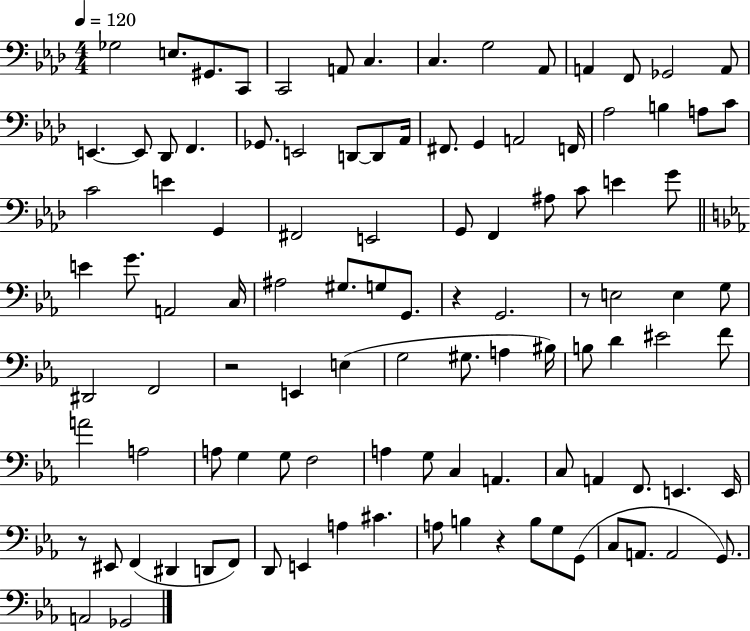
X:1
T:
M:4/4
L:1/8
Q:1/4=120
K:Ab clef=bass
_G,4 =E,3/2 ^G,,3/2 C,, | C,,4 =A,, C,3 | C,3 G,4 A,, | =A,,2 F,, _G,,4 =A,, |
=E,,3- =E,, D,, F,,3 | _G,,3/2 =E,,4 =D,,- =D,, A,,/2 | ^F,,3/2 G,,2 =A,,4 =F,,/2 | A,4 =B,2 =A, C |
C4 =E2 G,,2 | ^F,,4 =E,,4 | G,, F,,2 ^A, C =E2 G ||
K:Eb clef=bass
=E2 G3/2 =A,,4 C,/2 | ^A,4 ^G,3/2 =G, =G,,3/2 | z2 G,,6 | z =E,4 =E,2 G, |
^D,,4 F,,4 | z4 =E,,2 (=E,2 | G,4 ^G,3/2 =A,2 ^B,/2) | =B, D2 ^E4 F |
=A4 =A,4 | =A, G,2 G, F,4 | =A,2 G, C,2 =A,,3 | C, =A,,2 F,,3/2 =E,,3 =E,,/2 |
z ^E,, (F,,2 ^D,,2 =D,, F,,) | D,, =E,,2 =A,2 ^C3 | =A, =B,2 z2 =B, G, (G,, | C, =A,,3/2 =A,,4 G,,3/2) |
=A,,4 _G,,4 |]